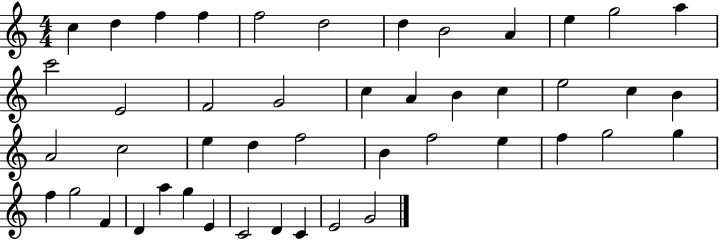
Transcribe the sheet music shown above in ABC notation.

X:1
T:
M:4/4
L:1/8
K:C
c2 d2 f2 f2 | f4 d4 | d2 B4 A2 | e2 g4 a2 |
c'4 E4 | F4 G4 | c2 A2 B2 c2 | e4 c2 B2 |
A4 c4 | e2 d2 f4 | B2 f4 e2 | f2 g4 g2 |
f2 g4 F2 | D2 a2 g2 E2 | C4 D2 C2 | E4 G4 |]